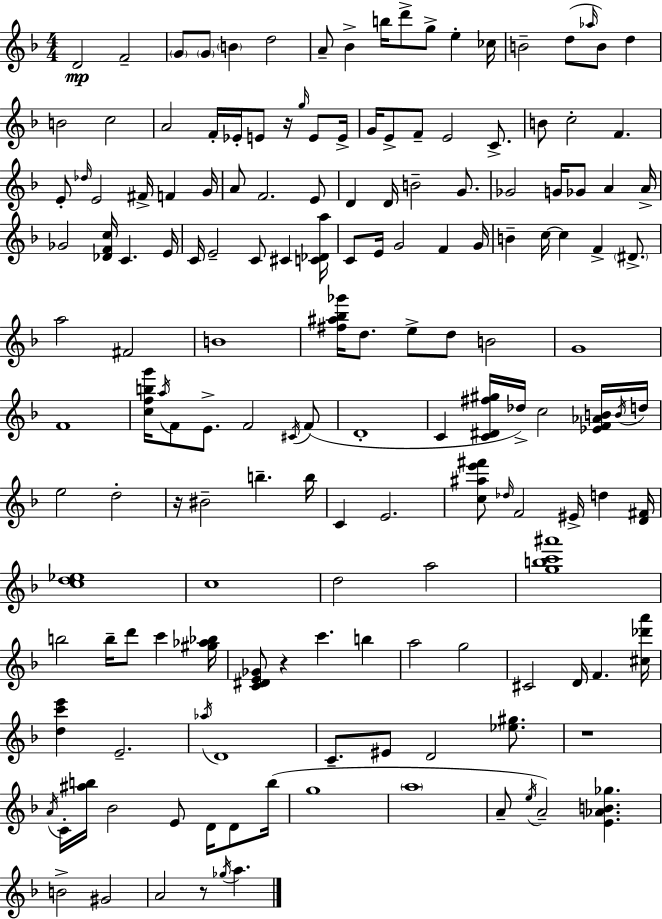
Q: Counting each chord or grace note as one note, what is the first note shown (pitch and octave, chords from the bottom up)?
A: D4